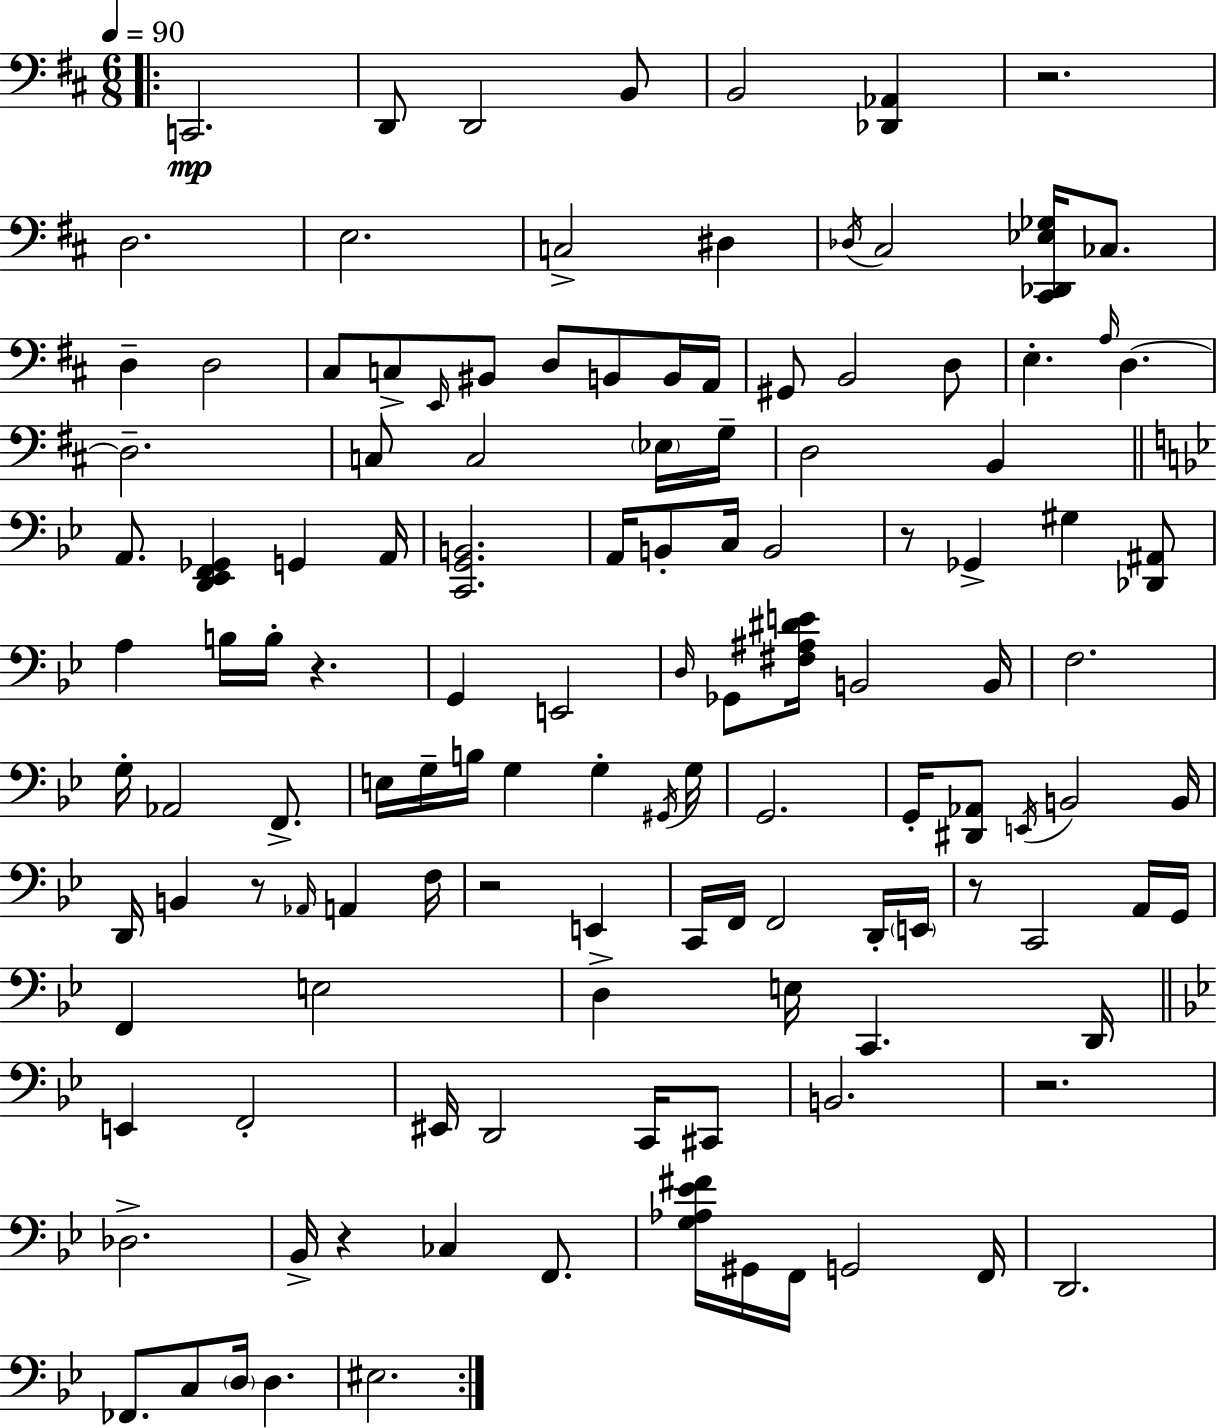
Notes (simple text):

C2/h. D2/e D2/h B2/e B2/h [Db2,Ab2]/q R/h. D3/h. E3/h. C3/h D#3/q {Db3/s} C#3/h [C#2,Db2,Eb3,Gb3]/s Cb3/e. D3/q D3/h C#3/e C3/e {E2/s} B#2/e D3/e B2/e B2/s A2/s G#2/e B2/h D3/e E3/q. {A3/s} D3/q. D3/h. C3/e C3/h Eb3/s G3/s D3/h B2/q A2/e. [D2,Eb2,F2,Gb2]/q G2/q A2/s [C2,G2,B2]/h. A2/s B2/e C3/s B2/h R/e Gb2/q G#3/q [Db2,A#2]/e A3/q B3/s B3/s R/q. G2/q E2/h {D3/s} Gb2/e [F#3,A#3,D#4,E4]/s B2/h B2/s F3/h. G3/s Ab2/h F2/e. E3/s G3/s B3/s G3/q G3/q {G#2/s} G3/s G2/h. G2/s [D#2,Ab2]/e {E2/s} B2/h B2/s D2/s B2/q R/e {Ab2/s} A2/q F3/s R/h E2/q C2/s F2/s F2/h D2/s E2/s R/e C2/h A2/s G2/s F2/q E3/h D3/q E3/s C2/q. D2/s E2/q F2/h E#2/s D2/h C2/s C#2/e B2/h. R/h. Db3/h. Bb2/s R/q Cb3/q F2/e. [G3,Ab3,Eb4,F#4]/s G#2/s F2/s G2/h F2/s D2/h. Fb2/e. C3/e D3/s D3/q. E#3/h.